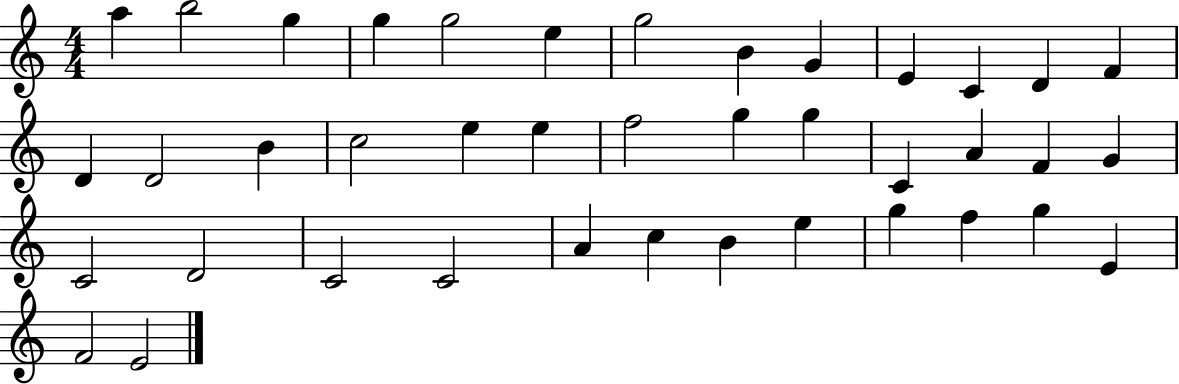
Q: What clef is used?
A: treble